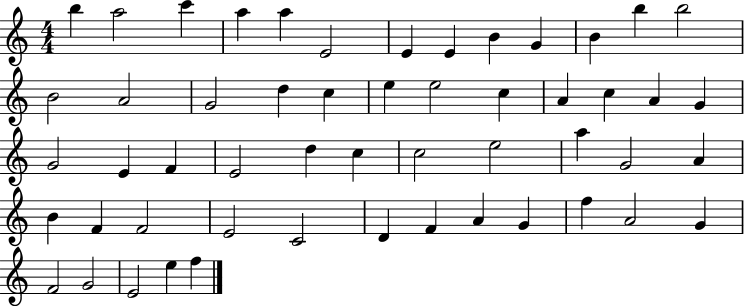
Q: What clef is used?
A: treble